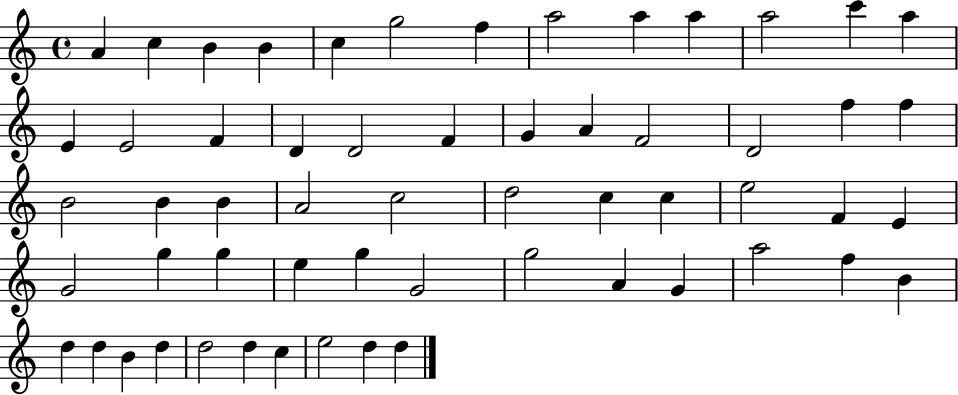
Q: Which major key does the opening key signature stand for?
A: C major